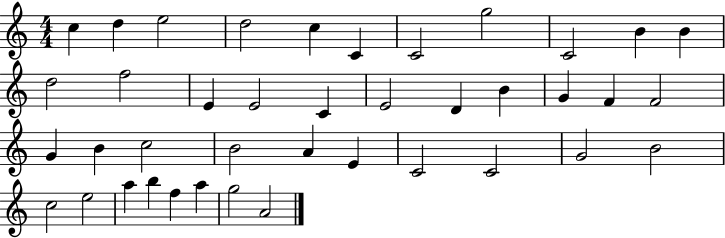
{
  \clef treble
  \numericTimeSignature
  \time 4/4
  \key c \major
  c''4 d''4 e''2 | d''2 c''4 c'4 | c'2 g''2 | c'2 b'4 b'4 | \break d''2 f''2 | e'4 e'2 c'4 | e'2 d'4 b'4 | g'4 f'4 f'2 | \break g'4 b'4 c''2 | b'2 a'4 e'4 | c'2 c'2 | g'2 b'2 | \break c''2 e''2 | a''4 b''4 f''4 a''4 | g''2 a'2 | \bar "|."
}